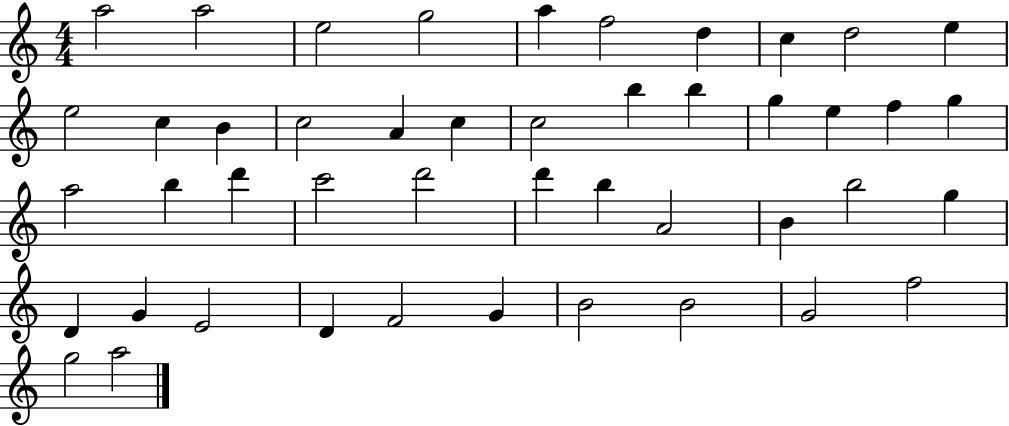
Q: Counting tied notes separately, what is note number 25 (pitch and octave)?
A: B5